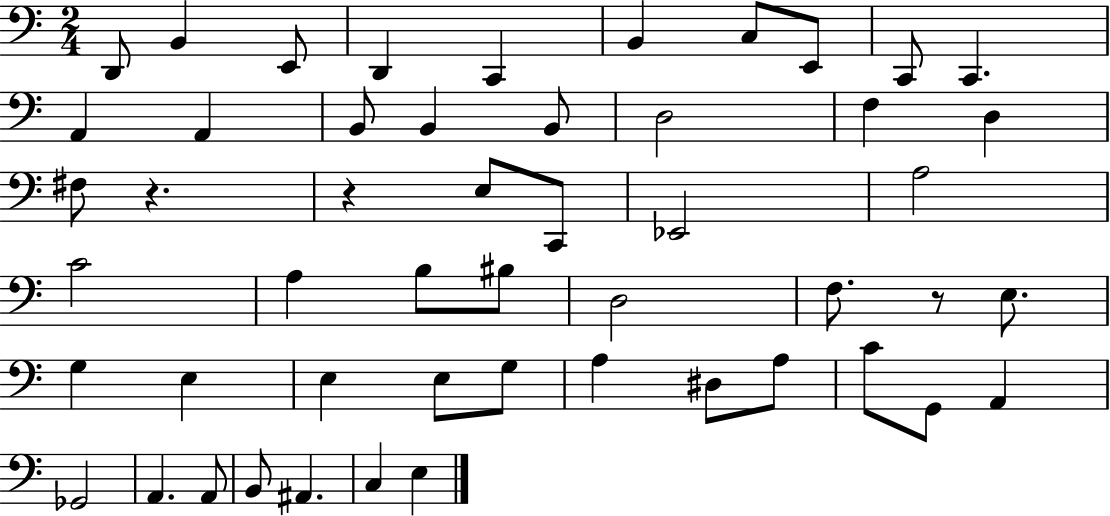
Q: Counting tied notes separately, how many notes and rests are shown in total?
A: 51